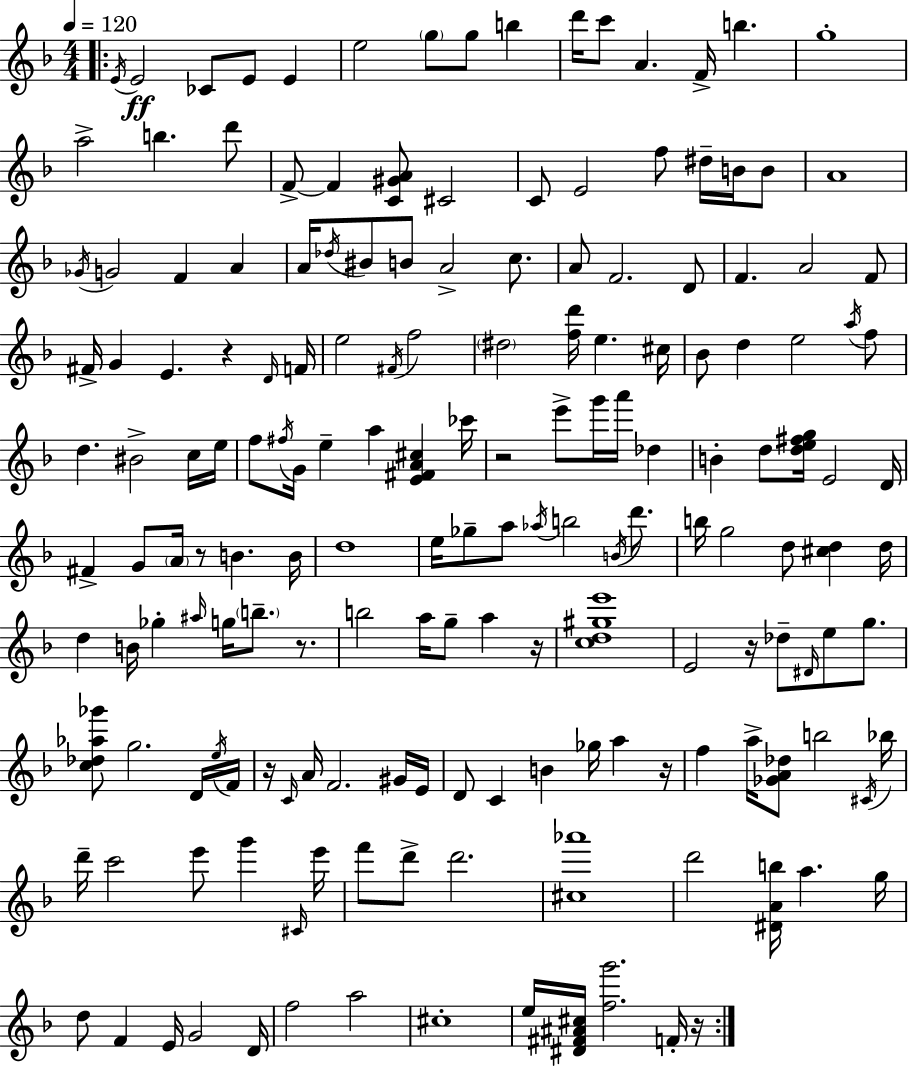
X:1
T:
M:4/4
L:1/8
Q:1/4=120
K:Dm
|: {/E/2} !ff!E4 _C E E2 | e4 g g =b2 | d'/2 c' A3 !accent!F/2 =b3 | .g8 |
!accent!a4 =b3 d' | !accent!F- F2 [C^GA] ^C4 | C E4 f !tenuto!^d/2 =B/2 =B | A8 |
{/_G/2} =G4 F2 A2 | A/2 {/_d/2} ^B =B !accent!A4 c3/2 | A F6 D | F3 A4 F |
!accent!^F/2 G2 E3 z2 {D/2} =F/2 | e4 {/^F/2} =f4 | ^d4 [f=d']/2 e3 ^c/2 | B d2 e4 {/a/2} f |
d3 !accent!^B4 c/2 e/2 | f {/^f/2} G/2 !tenuto!e2 a2 [E^FA^c]2 _c'/2 | z4 !accent!e' g'/2 a'/2 _d2 | .=B2 d [de^fg]/2 E4 D/2 |
!accent!^F2 G A/2 z =B3 =B/2 | d8 | e/2 !tenuto!_g a {/_a/2} =b4 {/=B/2} d'3/2 | =b/2 g4 d [^cd]2 d/2 |
d2 =B/2 ._g2 {^a/2} =g/2 !tenuto!=b3/2 z3/2 | =b4 a/2 !tenuto!g a2 z/2 | [cd^ge']8 | E4 z/2 !tenuto!_d {^D/2} e g3/2 |
[c_d_a_g'] =g6 =D/2 {/e/2} F/2 | z/2 {C/2} A/2 F6 ^G/2 E/2 | D C2 =B2 _g/2 a2 z/2 | f2 !accent!a/2 [_GA_d] =b4 {/^C/2} _b/2 |
!tenuto!d'/2 c'4 e' g'2 {^C/2} e'/2 | f' !accent!d' d'6 | [^c_a']8 | d'4 [^DA=b]/2 a3 g/2 |
d F2 E/2 G4 D/2 | f4 a4 | .^c8 | e/2 [^D^F^A^c]/2 [=fg']6 .=F/2 z/2 :|